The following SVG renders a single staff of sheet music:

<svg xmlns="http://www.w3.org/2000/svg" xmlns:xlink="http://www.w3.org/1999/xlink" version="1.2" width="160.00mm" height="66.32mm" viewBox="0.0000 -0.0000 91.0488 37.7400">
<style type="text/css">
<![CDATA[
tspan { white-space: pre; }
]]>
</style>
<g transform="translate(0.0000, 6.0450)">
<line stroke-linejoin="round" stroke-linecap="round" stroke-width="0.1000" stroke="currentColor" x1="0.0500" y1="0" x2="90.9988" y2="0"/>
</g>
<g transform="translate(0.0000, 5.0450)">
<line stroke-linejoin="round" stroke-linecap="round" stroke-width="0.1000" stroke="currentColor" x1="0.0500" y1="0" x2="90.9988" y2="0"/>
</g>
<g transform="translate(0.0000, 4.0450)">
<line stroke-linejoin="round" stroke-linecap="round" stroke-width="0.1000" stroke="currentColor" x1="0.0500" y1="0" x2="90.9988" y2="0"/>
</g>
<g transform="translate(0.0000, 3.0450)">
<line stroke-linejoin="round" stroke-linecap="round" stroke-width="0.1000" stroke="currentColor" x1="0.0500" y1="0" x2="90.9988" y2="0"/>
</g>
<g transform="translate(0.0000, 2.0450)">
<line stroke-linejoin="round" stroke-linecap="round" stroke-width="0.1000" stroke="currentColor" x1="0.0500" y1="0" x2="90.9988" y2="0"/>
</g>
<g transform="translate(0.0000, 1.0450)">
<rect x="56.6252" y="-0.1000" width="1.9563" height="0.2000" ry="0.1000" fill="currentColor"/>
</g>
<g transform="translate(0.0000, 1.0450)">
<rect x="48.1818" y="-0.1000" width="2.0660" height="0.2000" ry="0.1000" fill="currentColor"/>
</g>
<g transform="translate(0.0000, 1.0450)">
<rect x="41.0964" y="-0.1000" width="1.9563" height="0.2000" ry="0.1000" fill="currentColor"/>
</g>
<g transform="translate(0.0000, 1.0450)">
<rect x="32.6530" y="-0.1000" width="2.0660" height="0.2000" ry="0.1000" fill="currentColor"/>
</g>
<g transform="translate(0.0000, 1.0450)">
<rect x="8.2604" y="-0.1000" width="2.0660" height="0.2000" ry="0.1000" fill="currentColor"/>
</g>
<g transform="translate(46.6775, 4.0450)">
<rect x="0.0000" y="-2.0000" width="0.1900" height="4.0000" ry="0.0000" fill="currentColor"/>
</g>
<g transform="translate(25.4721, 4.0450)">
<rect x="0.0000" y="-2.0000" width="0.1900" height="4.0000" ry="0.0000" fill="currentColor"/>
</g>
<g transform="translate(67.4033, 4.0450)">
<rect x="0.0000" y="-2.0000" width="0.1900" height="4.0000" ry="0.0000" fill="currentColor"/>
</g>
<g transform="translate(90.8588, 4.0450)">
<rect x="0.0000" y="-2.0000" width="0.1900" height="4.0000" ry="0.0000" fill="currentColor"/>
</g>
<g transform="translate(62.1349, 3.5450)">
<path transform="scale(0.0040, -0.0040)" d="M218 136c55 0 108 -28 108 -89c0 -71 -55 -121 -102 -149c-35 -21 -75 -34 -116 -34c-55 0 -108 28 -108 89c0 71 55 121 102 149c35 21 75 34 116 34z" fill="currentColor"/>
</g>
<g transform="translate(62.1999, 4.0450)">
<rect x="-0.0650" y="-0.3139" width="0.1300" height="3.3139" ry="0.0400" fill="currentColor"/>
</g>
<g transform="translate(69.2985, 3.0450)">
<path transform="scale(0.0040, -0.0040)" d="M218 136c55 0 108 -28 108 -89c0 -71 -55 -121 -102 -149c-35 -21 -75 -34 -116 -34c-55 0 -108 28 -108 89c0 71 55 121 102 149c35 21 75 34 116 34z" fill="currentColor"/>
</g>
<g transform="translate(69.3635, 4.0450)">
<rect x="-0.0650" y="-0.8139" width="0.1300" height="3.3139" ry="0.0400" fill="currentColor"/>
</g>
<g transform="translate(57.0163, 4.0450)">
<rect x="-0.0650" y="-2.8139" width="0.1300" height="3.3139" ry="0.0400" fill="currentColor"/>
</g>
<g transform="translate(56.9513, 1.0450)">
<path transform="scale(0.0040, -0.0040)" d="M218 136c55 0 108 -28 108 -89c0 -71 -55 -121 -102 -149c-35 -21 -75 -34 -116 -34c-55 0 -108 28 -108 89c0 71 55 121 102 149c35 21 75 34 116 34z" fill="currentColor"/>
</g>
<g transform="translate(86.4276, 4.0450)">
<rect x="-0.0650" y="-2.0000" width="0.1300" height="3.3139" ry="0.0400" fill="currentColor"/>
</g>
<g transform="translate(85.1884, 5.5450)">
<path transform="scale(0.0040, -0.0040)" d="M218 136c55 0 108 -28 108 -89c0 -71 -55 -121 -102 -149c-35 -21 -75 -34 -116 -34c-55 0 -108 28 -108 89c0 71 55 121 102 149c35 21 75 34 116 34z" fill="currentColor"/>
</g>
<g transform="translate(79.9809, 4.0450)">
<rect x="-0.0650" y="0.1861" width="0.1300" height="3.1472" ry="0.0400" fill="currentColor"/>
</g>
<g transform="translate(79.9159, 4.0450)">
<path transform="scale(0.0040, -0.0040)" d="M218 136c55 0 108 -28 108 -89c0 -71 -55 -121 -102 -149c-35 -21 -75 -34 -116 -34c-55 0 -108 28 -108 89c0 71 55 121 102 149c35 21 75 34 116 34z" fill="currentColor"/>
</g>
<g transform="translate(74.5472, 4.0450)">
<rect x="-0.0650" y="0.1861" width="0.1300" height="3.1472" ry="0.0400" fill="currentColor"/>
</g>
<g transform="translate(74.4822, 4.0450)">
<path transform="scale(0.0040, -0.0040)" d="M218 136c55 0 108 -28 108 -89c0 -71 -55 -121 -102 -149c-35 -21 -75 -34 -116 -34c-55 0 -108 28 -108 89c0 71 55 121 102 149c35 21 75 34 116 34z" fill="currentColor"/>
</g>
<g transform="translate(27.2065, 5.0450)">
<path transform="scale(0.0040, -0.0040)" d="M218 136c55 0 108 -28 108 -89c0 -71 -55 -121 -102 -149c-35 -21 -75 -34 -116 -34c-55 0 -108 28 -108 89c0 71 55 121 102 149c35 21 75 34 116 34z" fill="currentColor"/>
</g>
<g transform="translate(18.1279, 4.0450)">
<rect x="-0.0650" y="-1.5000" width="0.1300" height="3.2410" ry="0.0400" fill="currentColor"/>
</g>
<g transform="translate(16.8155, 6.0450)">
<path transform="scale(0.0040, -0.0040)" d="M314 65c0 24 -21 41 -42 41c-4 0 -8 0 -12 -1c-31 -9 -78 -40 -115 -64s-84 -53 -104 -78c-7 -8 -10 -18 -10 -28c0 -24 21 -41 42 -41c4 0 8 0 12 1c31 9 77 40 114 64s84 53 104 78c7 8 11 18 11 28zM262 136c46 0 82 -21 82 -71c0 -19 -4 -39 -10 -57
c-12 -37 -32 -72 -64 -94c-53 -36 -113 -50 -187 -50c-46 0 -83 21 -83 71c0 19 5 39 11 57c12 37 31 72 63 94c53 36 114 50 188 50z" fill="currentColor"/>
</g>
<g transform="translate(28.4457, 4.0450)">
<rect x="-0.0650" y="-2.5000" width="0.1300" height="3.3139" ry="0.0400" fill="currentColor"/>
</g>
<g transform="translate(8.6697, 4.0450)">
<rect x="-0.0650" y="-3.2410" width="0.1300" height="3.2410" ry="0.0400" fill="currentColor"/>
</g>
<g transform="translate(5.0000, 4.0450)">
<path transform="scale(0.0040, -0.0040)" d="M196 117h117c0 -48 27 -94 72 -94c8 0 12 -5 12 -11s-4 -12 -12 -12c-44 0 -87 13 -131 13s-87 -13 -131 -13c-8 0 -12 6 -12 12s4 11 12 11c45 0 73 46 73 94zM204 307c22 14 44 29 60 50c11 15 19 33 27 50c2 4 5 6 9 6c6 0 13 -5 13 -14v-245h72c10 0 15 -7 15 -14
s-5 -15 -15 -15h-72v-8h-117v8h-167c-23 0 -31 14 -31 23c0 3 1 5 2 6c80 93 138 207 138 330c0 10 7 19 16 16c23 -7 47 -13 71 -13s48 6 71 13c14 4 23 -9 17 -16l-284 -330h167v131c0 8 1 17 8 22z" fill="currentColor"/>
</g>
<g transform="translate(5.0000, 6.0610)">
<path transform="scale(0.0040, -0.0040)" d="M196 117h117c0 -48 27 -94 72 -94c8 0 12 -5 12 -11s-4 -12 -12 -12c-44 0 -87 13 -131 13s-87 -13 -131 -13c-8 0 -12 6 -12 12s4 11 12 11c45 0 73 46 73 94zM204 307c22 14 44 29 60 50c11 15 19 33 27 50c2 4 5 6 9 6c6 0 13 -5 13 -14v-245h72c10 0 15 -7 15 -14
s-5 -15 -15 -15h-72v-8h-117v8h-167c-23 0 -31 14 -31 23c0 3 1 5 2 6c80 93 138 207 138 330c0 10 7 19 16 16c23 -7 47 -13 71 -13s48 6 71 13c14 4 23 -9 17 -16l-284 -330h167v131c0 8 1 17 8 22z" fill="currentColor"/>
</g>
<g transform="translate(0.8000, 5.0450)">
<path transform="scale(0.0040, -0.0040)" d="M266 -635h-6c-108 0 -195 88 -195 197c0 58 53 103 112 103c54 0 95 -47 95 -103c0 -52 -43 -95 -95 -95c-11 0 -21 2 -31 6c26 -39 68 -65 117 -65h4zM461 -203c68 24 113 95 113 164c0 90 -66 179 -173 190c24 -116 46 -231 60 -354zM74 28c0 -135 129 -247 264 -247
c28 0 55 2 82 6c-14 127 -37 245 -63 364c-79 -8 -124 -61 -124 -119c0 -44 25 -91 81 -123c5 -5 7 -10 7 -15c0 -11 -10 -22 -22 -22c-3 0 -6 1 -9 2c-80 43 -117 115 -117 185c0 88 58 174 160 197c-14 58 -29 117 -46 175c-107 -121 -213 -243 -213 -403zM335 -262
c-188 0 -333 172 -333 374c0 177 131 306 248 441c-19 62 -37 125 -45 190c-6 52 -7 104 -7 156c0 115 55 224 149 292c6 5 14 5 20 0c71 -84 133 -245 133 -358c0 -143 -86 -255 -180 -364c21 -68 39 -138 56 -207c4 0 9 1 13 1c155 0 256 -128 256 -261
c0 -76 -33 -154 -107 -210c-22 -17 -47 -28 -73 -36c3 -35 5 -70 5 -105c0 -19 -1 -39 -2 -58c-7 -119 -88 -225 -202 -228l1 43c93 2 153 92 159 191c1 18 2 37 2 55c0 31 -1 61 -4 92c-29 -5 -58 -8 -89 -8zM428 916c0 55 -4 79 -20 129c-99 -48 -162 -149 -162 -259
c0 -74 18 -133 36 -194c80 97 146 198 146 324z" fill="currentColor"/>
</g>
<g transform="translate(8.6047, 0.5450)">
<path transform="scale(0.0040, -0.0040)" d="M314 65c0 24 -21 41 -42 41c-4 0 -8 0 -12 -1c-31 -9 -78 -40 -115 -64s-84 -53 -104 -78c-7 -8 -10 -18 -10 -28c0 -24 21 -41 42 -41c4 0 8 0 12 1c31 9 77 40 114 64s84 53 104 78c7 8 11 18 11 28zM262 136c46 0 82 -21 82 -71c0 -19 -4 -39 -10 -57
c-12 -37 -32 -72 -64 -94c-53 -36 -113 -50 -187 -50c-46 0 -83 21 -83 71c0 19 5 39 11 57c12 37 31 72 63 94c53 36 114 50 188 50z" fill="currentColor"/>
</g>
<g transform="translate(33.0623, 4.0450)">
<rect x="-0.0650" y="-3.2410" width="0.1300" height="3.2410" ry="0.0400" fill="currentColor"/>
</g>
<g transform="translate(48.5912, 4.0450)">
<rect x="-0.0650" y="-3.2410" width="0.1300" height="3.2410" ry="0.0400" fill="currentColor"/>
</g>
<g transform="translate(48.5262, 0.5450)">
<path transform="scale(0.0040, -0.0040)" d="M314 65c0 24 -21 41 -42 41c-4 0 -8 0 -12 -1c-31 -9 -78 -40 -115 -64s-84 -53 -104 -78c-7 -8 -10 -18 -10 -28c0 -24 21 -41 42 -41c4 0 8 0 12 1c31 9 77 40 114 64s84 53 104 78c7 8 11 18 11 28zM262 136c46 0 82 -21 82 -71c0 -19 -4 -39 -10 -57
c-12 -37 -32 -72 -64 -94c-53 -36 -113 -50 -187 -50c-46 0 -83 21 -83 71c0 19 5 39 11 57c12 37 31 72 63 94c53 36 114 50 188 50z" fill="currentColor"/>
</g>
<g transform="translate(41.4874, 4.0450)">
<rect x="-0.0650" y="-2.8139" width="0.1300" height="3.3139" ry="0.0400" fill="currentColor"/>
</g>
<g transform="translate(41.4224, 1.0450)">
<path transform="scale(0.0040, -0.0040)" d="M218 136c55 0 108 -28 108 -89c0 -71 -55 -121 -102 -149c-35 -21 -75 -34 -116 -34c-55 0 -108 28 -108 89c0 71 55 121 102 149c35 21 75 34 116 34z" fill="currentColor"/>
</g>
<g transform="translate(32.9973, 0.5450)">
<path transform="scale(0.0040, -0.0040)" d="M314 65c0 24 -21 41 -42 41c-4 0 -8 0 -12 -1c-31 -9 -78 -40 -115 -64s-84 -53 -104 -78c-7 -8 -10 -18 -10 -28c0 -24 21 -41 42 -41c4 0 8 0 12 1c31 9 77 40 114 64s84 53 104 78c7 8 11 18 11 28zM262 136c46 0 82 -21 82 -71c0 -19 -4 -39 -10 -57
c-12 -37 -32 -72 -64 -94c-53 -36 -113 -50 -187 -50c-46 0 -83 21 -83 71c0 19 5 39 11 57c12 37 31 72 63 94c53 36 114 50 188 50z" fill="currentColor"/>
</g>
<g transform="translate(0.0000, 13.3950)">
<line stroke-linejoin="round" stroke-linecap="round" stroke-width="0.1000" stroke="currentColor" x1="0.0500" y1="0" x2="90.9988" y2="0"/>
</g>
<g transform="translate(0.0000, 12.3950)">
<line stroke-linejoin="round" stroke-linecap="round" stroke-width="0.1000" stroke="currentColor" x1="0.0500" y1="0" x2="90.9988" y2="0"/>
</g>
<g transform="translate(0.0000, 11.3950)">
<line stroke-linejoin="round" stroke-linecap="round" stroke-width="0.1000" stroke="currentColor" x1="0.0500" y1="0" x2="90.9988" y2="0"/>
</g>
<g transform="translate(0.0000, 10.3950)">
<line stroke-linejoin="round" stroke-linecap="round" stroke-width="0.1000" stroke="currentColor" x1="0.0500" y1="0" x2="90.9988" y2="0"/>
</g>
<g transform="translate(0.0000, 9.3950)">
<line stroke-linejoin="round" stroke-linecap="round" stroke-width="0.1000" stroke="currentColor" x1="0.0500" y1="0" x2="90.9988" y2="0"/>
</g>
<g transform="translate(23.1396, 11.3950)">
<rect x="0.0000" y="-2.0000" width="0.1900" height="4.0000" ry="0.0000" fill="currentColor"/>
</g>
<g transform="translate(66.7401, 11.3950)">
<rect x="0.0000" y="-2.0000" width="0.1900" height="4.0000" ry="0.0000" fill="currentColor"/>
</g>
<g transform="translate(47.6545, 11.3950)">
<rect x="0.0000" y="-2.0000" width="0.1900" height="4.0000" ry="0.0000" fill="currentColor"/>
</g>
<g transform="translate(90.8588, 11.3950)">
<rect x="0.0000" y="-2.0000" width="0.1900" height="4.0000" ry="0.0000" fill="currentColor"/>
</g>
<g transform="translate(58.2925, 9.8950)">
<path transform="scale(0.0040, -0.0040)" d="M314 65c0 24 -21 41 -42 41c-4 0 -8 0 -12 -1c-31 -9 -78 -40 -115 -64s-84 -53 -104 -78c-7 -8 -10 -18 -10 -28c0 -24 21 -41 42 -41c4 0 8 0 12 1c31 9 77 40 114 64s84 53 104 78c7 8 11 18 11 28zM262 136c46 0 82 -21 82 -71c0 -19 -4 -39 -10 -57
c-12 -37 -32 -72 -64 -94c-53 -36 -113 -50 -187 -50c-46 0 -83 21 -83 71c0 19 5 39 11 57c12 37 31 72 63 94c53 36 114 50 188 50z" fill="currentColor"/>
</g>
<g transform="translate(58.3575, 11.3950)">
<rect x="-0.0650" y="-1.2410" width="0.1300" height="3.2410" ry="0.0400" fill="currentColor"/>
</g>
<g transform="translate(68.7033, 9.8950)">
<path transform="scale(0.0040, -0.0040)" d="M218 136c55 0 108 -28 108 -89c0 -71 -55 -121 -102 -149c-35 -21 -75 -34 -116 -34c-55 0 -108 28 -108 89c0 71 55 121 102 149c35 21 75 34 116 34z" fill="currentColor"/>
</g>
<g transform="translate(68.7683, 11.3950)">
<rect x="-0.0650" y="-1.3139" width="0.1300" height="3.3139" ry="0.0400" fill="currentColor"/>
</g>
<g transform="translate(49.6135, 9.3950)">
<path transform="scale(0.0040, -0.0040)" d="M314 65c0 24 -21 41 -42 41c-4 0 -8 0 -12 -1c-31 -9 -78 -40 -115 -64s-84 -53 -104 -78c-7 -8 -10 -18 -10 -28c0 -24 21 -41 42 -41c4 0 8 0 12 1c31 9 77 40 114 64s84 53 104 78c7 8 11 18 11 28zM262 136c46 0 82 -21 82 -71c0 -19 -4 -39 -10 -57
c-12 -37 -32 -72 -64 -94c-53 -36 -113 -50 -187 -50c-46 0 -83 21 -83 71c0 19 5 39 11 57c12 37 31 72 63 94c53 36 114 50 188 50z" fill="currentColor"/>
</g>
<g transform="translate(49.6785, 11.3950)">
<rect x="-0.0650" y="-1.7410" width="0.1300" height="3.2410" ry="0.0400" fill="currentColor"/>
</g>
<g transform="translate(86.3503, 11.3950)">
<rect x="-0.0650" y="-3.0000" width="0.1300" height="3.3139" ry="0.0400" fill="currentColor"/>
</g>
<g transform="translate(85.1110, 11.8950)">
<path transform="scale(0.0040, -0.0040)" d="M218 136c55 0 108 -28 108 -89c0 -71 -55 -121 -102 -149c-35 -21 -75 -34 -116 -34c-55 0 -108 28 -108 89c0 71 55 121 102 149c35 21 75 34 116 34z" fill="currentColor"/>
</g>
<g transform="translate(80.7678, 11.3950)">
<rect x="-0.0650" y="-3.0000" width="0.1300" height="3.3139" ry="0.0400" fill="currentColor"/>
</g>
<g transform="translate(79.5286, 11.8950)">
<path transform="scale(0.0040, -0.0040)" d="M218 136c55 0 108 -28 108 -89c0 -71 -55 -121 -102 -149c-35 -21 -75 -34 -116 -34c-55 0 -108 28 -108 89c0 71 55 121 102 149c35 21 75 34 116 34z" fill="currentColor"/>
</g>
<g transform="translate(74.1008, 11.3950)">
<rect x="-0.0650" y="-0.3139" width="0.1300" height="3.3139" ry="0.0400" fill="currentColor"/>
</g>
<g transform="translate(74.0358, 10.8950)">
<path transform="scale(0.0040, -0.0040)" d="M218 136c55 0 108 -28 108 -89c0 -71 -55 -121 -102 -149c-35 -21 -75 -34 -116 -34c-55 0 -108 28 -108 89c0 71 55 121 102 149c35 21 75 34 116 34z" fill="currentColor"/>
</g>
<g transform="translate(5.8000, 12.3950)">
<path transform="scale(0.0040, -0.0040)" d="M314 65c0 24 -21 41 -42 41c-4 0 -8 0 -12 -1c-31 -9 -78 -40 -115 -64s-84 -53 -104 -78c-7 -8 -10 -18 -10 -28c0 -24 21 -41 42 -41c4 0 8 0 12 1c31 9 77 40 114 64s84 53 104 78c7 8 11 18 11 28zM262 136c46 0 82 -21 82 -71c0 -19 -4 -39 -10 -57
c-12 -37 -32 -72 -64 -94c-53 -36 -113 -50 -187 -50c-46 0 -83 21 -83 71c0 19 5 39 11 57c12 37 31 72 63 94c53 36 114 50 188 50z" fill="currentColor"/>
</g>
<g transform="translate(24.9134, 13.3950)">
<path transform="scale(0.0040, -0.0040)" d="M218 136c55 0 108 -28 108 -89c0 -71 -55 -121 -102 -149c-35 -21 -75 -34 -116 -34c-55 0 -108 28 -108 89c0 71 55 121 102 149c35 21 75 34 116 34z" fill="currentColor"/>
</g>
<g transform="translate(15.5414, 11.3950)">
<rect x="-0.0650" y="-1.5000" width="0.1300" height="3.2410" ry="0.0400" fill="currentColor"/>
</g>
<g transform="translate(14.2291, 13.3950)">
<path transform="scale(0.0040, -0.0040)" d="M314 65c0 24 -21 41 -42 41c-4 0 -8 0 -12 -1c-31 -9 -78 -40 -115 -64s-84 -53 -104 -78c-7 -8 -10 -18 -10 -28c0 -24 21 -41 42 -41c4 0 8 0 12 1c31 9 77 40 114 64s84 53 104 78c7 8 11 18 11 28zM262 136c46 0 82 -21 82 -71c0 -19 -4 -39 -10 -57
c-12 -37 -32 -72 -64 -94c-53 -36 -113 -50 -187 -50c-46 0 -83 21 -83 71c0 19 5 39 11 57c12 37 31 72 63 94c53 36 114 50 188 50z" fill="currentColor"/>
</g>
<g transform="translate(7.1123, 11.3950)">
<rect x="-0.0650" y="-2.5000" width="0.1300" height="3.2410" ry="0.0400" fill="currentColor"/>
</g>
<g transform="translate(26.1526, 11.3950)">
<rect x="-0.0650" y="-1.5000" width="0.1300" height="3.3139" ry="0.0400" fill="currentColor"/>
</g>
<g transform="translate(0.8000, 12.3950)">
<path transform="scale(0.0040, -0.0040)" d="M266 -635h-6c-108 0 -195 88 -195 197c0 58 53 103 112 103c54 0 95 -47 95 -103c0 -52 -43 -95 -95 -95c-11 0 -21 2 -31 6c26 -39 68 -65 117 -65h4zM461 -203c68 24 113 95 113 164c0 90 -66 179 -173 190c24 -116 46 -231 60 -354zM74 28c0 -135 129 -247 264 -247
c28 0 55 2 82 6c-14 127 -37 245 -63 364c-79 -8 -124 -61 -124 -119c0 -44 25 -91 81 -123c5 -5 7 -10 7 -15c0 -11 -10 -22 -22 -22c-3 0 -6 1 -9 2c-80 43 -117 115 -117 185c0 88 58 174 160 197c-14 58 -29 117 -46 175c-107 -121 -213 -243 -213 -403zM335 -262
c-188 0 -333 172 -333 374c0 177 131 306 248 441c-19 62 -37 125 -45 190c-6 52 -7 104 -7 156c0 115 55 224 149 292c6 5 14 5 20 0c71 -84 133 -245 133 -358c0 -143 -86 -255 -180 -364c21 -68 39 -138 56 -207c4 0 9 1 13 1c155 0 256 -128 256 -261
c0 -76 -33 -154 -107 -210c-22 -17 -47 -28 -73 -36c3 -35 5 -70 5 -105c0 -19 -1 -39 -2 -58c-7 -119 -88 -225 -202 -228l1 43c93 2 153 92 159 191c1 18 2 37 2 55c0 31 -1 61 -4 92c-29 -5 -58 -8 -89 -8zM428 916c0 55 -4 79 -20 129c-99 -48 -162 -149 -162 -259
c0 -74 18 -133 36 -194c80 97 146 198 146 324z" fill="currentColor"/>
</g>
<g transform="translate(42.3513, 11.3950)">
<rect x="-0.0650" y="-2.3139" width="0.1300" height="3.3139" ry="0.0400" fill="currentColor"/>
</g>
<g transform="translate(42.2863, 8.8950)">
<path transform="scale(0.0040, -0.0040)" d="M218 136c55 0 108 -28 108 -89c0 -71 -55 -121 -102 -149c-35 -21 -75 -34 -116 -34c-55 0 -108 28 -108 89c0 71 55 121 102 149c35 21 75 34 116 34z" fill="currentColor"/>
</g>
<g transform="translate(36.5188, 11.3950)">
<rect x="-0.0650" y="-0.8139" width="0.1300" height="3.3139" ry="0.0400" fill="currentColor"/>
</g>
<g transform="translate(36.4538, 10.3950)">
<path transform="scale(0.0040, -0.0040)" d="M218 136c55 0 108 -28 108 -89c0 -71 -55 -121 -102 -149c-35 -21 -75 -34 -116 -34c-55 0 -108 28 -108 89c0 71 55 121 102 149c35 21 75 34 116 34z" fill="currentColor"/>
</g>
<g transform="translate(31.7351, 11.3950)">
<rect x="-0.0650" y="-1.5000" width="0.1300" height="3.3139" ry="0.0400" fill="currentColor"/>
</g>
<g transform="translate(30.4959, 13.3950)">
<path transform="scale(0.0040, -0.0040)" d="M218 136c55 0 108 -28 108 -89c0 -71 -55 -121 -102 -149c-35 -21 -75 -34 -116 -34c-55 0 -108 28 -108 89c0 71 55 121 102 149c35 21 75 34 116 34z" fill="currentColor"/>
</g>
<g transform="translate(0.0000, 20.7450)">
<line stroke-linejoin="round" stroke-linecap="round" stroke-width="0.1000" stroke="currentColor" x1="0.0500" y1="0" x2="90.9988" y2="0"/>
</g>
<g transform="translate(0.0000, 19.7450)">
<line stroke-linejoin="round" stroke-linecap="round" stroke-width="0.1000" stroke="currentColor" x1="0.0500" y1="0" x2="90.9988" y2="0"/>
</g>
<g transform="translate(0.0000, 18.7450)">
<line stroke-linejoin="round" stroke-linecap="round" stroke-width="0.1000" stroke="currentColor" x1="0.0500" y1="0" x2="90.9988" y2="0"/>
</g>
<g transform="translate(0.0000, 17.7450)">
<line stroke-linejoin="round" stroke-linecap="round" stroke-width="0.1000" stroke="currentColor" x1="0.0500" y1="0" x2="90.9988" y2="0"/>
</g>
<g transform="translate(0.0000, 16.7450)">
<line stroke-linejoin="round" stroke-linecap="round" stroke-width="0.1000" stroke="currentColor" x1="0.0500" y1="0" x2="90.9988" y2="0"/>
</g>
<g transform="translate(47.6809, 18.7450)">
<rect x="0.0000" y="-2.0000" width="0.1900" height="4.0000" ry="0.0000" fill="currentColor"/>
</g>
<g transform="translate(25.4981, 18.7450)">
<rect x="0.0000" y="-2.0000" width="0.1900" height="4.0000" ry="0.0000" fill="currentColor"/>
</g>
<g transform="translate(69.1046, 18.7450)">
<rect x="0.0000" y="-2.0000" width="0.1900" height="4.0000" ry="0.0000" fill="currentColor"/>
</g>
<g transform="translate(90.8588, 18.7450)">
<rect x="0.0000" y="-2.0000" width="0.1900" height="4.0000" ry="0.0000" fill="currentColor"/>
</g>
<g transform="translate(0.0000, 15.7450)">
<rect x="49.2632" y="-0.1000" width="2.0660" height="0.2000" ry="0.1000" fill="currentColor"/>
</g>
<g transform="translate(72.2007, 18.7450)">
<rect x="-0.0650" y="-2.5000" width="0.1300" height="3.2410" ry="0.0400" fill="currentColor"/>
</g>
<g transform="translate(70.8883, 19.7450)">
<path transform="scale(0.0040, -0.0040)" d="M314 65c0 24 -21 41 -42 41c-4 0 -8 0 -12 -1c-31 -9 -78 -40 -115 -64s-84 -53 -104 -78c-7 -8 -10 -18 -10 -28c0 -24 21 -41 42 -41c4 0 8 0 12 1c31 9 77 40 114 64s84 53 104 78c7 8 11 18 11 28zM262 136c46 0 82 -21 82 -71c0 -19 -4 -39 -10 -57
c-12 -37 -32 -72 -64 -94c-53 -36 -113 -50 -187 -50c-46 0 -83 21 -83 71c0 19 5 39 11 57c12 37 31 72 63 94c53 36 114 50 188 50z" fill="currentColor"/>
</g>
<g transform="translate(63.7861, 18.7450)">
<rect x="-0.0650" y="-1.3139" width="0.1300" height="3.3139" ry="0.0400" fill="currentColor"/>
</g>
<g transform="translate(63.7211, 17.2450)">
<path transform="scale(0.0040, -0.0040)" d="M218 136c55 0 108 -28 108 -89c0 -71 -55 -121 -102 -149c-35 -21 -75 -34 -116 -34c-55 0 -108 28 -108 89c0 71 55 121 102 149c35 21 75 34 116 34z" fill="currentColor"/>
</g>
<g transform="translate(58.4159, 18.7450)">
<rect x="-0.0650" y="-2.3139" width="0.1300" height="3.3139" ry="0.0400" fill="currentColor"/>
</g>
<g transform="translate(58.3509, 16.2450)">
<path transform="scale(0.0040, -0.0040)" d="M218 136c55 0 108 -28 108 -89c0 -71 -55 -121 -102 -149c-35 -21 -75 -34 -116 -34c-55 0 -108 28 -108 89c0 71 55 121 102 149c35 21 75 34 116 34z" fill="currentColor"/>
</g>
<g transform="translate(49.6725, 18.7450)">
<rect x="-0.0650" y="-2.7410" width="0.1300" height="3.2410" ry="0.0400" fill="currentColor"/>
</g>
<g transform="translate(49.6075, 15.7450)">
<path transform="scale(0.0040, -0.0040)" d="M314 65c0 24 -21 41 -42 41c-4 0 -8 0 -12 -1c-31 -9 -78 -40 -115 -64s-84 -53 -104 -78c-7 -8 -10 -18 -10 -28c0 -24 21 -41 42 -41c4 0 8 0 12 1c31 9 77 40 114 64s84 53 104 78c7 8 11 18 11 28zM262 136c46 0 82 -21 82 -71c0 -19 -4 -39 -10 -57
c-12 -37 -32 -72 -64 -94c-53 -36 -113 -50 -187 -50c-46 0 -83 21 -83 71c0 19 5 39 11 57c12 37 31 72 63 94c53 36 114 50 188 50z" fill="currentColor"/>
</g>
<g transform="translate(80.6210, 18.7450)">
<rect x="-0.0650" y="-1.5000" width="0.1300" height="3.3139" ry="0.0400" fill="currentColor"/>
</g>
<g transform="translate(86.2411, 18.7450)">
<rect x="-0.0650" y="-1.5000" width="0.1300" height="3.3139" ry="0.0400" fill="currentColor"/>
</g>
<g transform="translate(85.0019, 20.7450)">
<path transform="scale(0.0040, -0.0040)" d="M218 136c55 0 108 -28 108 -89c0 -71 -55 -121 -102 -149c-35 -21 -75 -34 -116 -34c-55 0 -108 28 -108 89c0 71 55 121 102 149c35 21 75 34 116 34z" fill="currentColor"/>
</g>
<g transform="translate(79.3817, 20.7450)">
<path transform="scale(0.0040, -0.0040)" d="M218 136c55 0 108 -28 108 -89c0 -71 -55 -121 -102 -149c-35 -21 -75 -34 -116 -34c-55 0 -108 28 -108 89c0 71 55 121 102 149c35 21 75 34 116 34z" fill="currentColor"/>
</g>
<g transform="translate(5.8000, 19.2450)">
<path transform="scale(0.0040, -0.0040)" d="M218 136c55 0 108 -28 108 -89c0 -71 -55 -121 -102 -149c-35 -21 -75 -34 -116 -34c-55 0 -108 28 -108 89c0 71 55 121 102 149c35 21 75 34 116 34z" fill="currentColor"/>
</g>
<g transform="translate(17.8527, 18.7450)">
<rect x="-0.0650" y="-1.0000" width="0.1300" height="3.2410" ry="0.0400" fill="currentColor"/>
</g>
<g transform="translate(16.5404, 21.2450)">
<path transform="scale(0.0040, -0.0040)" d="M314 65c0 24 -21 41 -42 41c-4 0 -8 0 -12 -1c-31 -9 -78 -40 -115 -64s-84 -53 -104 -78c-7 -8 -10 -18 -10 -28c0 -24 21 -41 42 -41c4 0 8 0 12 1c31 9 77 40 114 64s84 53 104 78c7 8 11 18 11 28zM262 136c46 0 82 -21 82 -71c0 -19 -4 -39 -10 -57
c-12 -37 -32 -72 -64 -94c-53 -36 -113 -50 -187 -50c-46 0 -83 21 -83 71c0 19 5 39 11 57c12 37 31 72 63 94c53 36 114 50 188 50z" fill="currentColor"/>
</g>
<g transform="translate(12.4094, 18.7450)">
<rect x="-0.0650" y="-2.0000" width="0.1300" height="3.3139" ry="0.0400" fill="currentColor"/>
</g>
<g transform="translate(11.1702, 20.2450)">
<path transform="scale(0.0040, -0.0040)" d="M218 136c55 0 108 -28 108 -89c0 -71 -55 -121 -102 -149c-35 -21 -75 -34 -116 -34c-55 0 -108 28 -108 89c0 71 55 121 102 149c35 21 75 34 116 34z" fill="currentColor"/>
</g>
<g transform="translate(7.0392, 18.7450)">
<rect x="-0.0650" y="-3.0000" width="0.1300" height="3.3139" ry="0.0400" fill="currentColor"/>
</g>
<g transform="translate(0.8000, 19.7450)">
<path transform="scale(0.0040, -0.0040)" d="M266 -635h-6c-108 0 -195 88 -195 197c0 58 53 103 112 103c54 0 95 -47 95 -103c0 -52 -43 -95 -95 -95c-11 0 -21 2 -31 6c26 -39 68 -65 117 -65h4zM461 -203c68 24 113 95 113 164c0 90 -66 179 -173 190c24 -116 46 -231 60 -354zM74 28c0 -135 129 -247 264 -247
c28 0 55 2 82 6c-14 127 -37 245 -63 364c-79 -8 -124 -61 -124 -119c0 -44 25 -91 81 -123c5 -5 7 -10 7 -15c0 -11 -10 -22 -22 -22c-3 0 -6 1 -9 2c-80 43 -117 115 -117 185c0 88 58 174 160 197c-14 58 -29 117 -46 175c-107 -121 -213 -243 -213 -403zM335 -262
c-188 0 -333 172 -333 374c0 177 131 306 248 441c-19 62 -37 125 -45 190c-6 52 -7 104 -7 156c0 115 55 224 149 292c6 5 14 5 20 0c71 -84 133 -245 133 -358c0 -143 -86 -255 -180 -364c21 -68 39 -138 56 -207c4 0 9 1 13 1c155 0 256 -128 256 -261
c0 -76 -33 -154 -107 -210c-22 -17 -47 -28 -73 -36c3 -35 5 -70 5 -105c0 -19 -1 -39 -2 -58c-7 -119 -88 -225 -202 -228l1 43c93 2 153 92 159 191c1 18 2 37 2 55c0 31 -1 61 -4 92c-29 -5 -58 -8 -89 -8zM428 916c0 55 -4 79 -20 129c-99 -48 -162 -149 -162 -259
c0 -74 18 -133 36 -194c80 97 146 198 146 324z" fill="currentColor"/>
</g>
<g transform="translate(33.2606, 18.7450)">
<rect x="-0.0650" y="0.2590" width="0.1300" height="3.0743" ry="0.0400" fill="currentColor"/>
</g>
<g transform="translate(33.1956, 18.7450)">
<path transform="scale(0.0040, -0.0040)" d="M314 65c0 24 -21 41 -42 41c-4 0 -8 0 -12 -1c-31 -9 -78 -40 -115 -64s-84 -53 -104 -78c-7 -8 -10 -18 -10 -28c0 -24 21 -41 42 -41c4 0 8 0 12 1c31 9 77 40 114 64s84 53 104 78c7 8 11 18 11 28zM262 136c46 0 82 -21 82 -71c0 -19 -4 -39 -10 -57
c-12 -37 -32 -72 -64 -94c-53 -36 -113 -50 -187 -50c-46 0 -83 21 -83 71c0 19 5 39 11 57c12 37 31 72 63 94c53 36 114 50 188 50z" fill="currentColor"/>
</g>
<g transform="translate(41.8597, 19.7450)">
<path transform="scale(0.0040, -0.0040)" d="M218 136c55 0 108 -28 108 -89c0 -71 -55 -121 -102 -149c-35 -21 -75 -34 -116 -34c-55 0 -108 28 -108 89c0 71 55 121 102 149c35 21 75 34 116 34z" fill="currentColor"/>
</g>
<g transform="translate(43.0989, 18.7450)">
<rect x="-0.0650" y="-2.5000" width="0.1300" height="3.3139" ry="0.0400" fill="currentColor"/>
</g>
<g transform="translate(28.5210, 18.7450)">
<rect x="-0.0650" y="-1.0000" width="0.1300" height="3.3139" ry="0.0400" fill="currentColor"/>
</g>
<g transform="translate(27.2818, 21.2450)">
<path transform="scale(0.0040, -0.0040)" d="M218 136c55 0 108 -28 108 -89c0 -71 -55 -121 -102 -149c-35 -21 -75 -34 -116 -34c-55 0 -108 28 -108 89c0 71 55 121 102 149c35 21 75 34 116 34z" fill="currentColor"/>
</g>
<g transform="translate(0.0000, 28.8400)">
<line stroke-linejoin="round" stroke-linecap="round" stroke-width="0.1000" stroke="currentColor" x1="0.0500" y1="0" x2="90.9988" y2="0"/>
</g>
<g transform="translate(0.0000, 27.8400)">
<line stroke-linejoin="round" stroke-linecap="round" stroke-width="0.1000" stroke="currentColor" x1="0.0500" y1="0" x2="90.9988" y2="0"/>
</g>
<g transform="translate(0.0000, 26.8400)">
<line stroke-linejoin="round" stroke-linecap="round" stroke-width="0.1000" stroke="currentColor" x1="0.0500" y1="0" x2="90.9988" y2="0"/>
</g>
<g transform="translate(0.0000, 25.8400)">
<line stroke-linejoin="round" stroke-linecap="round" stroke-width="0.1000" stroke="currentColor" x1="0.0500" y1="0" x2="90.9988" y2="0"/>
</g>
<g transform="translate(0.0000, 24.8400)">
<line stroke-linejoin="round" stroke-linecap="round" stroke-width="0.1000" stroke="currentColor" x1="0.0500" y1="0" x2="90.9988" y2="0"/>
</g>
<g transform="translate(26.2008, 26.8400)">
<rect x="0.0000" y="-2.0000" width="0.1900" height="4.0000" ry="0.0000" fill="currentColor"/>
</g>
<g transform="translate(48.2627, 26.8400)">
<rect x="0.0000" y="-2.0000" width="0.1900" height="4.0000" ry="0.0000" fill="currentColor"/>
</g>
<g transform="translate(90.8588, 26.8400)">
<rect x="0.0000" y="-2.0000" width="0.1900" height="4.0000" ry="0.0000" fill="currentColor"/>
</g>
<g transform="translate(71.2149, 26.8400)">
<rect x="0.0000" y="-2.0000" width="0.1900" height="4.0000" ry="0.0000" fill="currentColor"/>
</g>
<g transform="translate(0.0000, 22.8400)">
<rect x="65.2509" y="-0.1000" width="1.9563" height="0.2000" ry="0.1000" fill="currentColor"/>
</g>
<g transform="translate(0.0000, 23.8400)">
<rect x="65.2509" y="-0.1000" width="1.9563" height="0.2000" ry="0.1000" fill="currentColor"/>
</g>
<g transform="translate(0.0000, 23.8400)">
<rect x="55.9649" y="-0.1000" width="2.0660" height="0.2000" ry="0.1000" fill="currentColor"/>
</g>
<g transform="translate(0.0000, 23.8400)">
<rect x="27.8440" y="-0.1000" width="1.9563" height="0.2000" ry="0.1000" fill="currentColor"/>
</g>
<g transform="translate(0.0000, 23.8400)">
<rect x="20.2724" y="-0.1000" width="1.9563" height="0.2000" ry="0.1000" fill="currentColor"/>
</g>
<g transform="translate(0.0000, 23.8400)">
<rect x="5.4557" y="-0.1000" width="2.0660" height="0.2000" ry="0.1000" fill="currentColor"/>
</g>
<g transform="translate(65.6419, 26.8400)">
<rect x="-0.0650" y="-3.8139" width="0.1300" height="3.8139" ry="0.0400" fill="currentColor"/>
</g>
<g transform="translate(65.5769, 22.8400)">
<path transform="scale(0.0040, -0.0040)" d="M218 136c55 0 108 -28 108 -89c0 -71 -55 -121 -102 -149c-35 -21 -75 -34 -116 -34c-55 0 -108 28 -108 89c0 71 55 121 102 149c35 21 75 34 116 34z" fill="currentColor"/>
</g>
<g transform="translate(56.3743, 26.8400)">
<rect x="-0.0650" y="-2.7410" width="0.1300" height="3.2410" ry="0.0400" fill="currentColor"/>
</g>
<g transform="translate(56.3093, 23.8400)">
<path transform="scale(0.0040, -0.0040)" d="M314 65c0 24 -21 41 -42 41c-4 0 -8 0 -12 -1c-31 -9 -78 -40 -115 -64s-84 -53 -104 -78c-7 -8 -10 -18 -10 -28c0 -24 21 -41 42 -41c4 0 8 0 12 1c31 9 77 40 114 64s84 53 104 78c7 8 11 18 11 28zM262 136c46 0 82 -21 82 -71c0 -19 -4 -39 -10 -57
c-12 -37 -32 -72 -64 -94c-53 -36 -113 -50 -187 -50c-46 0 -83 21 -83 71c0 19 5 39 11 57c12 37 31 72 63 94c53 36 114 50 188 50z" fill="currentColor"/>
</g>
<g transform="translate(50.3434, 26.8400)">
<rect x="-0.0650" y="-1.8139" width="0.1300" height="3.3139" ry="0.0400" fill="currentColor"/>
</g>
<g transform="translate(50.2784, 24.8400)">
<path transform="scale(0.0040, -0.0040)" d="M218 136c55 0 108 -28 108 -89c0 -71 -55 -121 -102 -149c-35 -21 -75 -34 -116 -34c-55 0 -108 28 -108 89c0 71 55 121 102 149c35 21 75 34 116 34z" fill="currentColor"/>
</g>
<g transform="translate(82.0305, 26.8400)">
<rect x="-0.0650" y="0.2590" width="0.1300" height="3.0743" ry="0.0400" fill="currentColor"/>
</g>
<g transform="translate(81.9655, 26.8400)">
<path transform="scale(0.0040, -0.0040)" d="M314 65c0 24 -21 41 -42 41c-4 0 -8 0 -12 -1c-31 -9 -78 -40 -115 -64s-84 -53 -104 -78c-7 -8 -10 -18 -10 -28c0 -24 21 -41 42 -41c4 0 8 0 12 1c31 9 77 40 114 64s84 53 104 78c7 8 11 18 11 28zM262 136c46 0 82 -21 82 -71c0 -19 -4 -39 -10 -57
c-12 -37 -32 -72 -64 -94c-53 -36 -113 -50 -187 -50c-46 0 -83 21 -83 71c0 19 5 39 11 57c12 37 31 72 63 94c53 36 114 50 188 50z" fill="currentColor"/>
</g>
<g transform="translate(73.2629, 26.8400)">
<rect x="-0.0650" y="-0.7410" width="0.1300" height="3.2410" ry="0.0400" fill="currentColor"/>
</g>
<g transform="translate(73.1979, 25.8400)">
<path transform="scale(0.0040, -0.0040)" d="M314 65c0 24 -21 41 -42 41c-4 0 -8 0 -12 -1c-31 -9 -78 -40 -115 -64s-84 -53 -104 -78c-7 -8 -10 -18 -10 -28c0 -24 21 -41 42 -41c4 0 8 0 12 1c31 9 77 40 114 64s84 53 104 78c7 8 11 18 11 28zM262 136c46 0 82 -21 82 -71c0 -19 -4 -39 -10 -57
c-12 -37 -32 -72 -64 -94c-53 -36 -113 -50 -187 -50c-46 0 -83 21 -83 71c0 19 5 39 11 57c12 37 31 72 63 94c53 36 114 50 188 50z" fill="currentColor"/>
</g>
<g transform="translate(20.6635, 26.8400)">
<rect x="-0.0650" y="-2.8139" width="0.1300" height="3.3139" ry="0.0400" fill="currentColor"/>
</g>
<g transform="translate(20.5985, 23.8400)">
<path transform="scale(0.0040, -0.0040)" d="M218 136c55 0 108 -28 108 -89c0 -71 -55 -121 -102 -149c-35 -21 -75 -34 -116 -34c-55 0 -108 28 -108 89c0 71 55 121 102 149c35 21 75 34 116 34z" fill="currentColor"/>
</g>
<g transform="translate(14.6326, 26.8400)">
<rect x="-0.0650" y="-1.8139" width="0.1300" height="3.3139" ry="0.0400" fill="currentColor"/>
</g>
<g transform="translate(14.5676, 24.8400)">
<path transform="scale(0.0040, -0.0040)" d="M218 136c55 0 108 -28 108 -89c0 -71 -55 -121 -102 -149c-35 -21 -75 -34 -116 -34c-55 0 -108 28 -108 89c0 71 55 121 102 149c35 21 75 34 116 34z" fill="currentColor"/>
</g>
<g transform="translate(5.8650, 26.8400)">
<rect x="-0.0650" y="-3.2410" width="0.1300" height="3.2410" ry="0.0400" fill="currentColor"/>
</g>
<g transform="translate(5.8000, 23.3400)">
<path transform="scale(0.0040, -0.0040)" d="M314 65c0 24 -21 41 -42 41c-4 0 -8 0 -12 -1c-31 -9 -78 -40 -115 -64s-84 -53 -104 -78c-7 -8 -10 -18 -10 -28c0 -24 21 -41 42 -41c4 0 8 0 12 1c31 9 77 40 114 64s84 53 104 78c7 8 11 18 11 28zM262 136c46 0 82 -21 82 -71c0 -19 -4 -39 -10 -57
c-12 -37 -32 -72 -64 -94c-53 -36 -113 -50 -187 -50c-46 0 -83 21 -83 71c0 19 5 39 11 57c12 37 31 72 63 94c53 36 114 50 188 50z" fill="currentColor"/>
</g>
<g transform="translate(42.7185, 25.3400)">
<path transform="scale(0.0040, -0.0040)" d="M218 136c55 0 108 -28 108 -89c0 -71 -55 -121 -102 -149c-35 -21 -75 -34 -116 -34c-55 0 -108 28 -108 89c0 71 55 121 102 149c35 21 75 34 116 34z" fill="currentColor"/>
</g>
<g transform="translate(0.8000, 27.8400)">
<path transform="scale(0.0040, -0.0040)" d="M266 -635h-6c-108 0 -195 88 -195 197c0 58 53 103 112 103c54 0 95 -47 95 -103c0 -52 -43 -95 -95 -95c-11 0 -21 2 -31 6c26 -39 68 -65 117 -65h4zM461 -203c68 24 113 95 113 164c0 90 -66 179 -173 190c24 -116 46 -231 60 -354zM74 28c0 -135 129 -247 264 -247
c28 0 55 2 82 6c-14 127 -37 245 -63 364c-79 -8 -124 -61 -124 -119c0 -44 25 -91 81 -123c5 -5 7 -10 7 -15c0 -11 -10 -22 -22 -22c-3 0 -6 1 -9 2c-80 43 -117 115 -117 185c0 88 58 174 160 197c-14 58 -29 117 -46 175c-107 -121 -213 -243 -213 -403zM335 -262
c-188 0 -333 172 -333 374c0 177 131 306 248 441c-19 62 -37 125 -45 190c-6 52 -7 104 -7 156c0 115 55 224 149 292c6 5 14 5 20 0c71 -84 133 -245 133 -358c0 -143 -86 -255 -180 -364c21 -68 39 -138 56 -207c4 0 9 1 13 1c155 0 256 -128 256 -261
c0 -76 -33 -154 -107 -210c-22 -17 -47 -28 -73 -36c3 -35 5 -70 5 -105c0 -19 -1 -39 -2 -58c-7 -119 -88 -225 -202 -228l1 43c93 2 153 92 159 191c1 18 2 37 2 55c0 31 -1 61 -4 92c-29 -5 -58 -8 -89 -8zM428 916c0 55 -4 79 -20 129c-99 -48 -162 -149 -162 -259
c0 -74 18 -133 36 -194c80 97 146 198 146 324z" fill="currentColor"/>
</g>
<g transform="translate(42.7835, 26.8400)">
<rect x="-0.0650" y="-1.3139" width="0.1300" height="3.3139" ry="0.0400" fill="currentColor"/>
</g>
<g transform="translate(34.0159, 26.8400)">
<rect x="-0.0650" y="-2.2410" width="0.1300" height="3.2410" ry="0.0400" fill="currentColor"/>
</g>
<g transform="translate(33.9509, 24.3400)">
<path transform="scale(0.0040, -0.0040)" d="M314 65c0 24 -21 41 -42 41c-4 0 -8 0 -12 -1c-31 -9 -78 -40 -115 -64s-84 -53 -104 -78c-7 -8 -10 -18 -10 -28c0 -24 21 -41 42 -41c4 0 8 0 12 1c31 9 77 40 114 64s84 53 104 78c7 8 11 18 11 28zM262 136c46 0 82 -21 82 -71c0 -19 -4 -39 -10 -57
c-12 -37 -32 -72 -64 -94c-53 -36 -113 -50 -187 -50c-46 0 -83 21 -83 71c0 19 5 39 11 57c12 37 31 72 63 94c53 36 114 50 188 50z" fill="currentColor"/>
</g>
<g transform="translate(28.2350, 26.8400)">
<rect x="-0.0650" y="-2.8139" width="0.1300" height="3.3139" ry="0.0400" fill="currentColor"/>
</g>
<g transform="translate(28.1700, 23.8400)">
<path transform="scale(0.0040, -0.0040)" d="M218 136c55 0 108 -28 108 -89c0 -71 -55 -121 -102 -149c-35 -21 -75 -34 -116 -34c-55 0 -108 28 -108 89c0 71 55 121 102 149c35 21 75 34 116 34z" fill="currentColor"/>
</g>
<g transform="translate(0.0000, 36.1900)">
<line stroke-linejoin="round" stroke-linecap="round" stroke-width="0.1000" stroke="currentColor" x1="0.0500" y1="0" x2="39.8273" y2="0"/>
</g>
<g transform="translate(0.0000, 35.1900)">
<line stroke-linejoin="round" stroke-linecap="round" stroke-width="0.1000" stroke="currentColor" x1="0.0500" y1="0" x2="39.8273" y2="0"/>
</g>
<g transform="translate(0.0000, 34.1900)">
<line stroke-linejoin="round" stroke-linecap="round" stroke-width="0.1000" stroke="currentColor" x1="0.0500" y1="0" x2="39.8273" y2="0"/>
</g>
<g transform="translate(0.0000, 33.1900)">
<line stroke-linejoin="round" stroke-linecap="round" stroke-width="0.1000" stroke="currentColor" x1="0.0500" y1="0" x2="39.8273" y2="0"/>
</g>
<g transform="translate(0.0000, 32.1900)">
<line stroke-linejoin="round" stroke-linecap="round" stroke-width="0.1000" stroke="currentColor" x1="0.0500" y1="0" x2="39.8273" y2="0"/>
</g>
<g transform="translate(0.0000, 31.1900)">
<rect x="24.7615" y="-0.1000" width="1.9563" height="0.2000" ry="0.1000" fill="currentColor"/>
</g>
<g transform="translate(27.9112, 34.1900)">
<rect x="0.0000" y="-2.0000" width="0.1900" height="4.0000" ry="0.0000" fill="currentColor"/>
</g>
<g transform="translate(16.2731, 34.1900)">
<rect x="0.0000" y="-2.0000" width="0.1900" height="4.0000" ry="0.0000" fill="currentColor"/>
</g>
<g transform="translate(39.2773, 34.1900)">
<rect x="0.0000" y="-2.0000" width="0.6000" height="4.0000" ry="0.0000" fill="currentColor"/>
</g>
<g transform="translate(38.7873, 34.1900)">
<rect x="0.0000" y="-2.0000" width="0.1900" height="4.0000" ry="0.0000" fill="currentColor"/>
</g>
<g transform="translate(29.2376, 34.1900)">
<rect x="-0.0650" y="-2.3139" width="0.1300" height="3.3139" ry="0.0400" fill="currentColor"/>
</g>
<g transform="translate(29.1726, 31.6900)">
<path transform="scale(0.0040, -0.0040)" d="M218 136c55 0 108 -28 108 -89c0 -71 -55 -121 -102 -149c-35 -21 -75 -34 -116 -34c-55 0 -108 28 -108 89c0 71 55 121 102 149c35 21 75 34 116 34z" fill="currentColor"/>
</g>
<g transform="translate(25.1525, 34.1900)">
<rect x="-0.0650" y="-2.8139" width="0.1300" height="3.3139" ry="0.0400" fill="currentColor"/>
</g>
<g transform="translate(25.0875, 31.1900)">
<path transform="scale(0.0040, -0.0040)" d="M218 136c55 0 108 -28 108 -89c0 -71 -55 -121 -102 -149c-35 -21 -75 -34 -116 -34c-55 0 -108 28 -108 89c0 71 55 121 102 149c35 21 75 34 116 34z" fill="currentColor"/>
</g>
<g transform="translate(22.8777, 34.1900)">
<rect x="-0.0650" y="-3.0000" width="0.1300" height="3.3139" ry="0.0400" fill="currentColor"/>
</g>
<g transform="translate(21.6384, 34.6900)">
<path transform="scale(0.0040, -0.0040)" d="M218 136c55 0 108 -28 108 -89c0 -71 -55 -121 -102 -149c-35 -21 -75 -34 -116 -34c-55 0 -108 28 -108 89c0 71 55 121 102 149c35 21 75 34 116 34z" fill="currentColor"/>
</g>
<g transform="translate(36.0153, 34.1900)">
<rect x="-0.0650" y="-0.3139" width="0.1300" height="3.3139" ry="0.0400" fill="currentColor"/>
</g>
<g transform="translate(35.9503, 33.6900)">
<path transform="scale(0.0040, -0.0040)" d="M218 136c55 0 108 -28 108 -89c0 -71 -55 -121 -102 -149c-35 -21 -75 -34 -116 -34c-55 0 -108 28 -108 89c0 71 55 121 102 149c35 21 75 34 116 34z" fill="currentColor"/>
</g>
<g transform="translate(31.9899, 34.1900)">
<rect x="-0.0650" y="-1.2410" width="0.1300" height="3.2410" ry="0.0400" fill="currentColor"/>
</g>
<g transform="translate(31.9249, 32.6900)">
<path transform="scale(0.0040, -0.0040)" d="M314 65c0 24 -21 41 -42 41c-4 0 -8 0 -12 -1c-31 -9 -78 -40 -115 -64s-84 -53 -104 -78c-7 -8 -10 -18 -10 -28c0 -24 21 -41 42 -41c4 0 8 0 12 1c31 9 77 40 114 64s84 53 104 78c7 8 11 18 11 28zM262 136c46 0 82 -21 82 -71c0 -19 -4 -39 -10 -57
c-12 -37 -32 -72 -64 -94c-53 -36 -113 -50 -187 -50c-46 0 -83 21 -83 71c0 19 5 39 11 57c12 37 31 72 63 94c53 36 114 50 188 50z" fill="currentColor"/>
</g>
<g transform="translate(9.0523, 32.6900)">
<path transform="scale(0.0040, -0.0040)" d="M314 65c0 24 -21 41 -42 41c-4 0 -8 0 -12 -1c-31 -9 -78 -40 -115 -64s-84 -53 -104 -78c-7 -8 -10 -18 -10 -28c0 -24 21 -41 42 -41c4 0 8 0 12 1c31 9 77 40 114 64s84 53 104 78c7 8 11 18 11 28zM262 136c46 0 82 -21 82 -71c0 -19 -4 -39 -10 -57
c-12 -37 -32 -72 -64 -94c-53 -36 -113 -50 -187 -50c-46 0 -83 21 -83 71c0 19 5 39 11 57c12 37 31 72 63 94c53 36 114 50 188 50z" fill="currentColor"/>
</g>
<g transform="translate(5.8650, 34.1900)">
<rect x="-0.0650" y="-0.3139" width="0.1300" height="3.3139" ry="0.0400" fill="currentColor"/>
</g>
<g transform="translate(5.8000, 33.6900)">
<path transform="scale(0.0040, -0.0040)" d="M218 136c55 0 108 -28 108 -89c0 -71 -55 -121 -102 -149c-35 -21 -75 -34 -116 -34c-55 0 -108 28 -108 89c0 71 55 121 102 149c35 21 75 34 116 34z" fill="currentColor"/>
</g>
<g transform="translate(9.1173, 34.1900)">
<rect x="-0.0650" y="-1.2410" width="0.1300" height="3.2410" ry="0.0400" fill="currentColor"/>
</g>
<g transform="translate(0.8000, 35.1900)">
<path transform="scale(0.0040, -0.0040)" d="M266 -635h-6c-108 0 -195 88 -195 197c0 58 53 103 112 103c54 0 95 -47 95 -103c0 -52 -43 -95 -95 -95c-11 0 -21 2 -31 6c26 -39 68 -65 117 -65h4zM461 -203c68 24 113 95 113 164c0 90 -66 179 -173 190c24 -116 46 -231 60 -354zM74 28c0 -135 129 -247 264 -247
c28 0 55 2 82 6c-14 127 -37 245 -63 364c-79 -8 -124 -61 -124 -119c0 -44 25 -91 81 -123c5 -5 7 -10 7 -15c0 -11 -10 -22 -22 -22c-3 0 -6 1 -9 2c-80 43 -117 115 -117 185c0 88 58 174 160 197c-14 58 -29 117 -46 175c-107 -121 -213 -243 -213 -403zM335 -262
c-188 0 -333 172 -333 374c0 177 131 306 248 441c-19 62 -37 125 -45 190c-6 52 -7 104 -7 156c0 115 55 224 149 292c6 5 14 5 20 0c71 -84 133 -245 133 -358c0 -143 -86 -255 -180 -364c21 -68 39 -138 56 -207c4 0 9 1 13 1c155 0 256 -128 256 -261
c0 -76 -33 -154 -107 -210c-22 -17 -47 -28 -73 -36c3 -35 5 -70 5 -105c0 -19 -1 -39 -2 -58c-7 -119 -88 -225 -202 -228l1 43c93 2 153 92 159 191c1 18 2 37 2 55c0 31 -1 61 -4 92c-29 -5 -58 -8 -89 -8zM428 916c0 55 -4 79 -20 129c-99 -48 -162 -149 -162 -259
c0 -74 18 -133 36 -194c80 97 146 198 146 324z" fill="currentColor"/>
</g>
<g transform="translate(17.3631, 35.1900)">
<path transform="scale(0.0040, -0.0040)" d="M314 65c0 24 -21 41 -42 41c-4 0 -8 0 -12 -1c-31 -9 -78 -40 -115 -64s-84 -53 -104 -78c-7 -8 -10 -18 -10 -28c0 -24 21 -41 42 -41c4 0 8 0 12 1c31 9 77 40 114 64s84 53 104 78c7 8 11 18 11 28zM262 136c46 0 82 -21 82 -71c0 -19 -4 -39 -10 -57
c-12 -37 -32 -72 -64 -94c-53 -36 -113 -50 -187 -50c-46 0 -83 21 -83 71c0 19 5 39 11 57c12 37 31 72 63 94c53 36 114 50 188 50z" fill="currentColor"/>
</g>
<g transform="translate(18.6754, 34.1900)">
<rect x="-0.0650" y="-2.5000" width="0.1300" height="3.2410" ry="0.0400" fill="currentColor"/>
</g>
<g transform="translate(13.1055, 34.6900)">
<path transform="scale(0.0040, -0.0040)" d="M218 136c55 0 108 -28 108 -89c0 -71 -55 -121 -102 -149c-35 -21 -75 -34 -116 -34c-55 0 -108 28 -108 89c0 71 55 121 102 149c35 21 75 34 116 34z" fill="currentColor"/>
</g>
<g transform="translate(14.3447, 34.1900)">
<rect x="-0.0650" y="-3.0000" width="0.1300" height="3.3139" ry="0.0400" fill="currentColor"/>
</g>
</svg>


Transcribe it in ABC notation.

X:1
T:
M:4/4
L:1/8
K:C
b4 E4 | G2 b4 a2 | b4 a2 c2 | d2 B2 B2 F2 |
G4 E4 | E2 E2 d2 g2 | f4 e4 | e2 c2 A2 A2 |
A2 F2 D4 | D2 B4 G2 | a4 g2 e2 | G4 E2 E2 |
b4 f2 a2 | a2 g4 e2 | f2 a4 c'2 | d4 B4 |
c2 e4 A2 | G4 A2 a2 | g2 e4 c2 |]